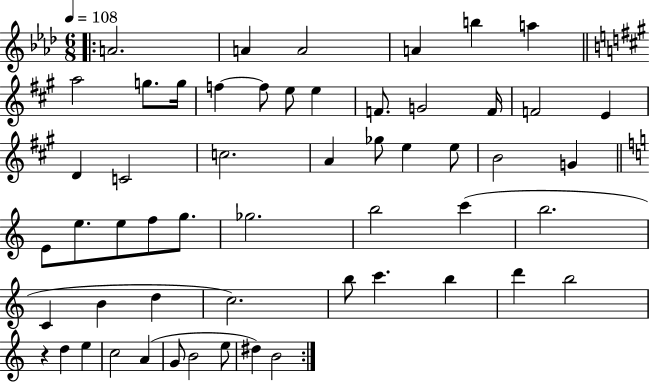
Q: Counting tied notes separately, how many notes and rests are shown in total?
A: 55